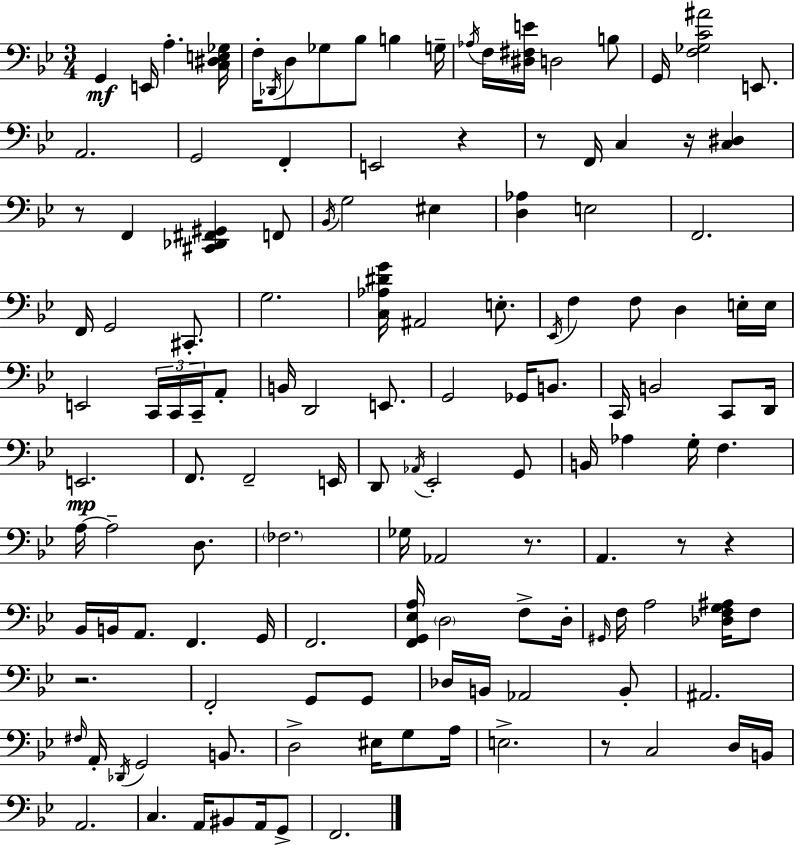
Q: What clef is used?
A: bass